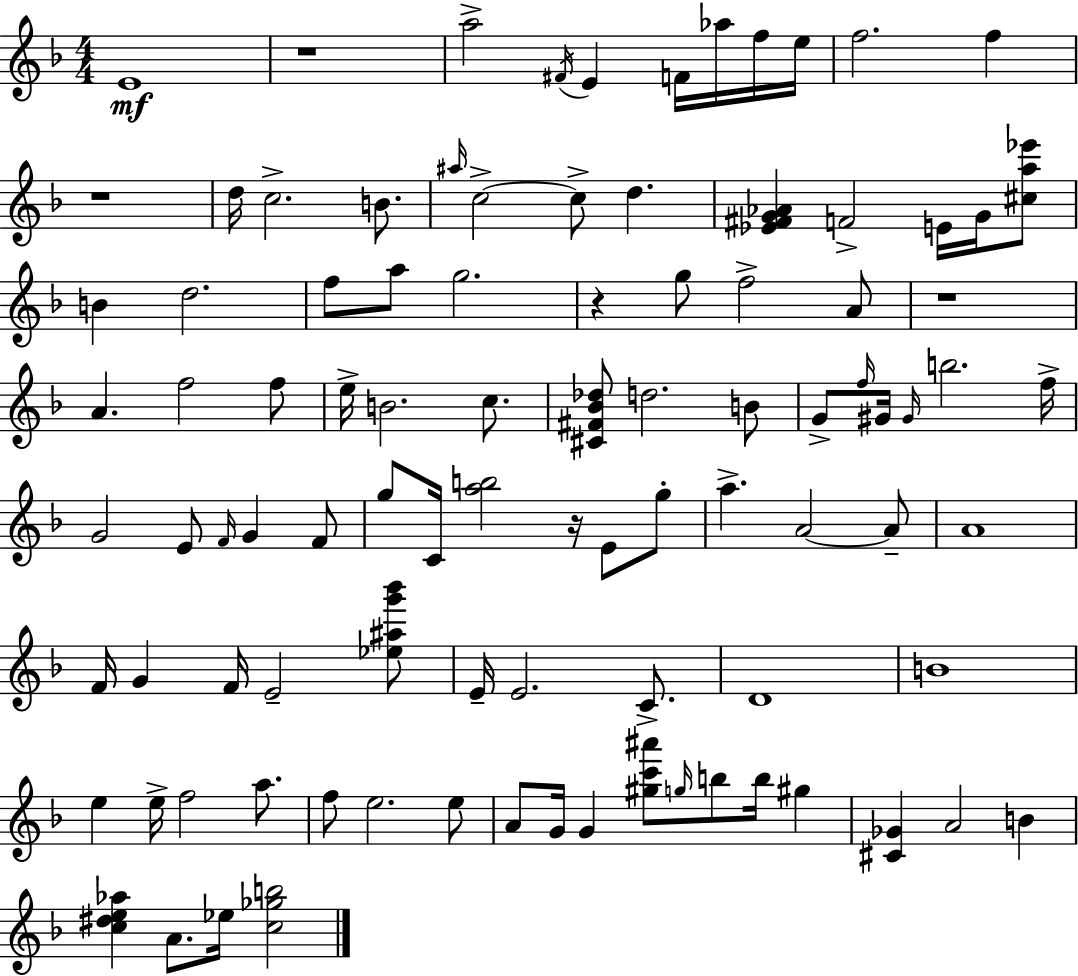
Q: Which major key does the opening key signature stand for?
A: F major